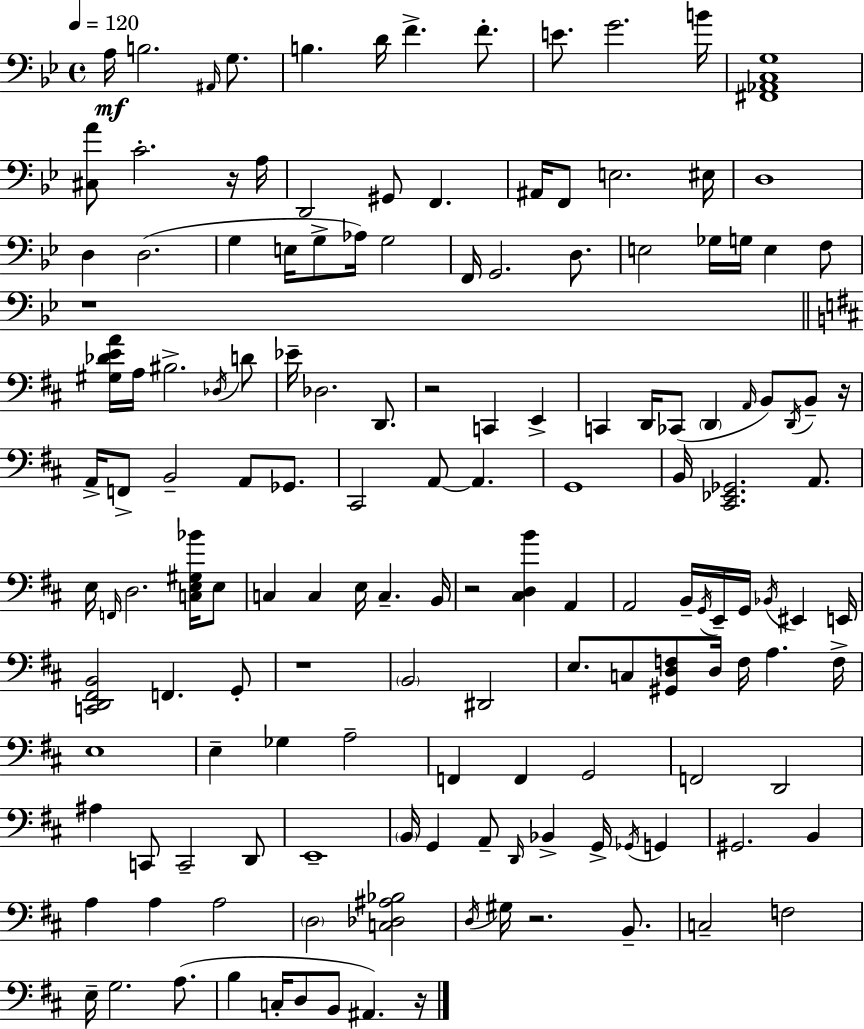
{
  \clef bass
  \time 4/4
  \defaultTimeSignature
  \key g \minor
  \tempo 4 = 120
  a16\mf b2. \grace { ais,16 } g8. | b4. d'16 f'4.-> f'8.-. | e'8. g'2. b'16 | <fis, aes, c g>1 | \break <cis a'>8 c'2.-. r16 a16 | d,2 gis,8 f,4. | ais,16 f,8 e2. eis16 | d1 | \break d4 d2.( | g4 e16 g8-> aes16) g2 | f,16 g,2. d8. | e2 ges16 g16 e4 f8 | \break r1 | \bar "||" \break \key d \major <gis des' e' a'>16 a16 bis2.-> \acciaccatura { des16 } d'8 | ees'16-- des2. d,8. | r2 c,4 e,4-> | c,4 d,16 ces,8( \parenthesize d,4 \grace { a,16 } b,8) \acciaccatura { d,16 } b,8-- r16 | \break a,16-> f,8-> b,2-- a,8 ges,8. | cis,2 a,8~ a,4. | g,1 | b,16 <cis, ees, ges,>2. a,8. | \break e16 \grace { f,16 } d2. <c e gis bes'>16 e8 | c4 c4 e16 c4.-- b,16 | r2 <cis d b'>4 a,4 | a,2 b,16-- \acciaccatura { g,16 } e,16-- g,16 \acciaccatura { bes,16 } eis,4 e,16 | \break <c, d, fis, b,>2 f,4. g,8-. | r1 | \parenthesize b,2 dis,2 | e8. c8 <gis, d f>8 d16 f16 a4. f16-> | \break e1 | e4-- ges4 a2-- | f,4 f,4 g,2 | f,2 d,2 | \break ais4 c,8 c,2-- d,8 | e,1-- | \parenthesize b,16 g,4 a,8-- \grace { d,16 } bes,4-> g,16-> \acciaccatura { ges,16 } g,4 | gis,2. b,4 | \break a4 a4 a2 | \parenthesize d2 <c des ais bes>2 | \acciaccatura { d16 } gis16 r2. b,8.-- | c2-- f2 | \break e16-- g2. a8.( | b4 c16-. d8 b,8 ais,4.) r16 | \bar "|."
}